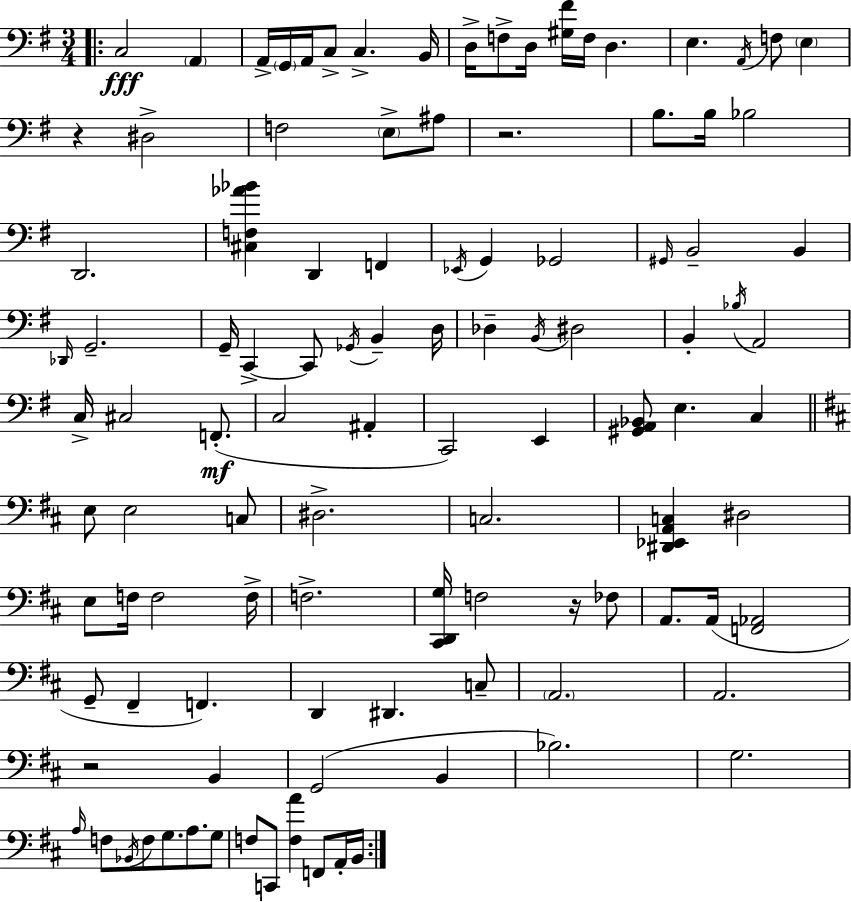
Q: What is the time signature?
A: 3/4